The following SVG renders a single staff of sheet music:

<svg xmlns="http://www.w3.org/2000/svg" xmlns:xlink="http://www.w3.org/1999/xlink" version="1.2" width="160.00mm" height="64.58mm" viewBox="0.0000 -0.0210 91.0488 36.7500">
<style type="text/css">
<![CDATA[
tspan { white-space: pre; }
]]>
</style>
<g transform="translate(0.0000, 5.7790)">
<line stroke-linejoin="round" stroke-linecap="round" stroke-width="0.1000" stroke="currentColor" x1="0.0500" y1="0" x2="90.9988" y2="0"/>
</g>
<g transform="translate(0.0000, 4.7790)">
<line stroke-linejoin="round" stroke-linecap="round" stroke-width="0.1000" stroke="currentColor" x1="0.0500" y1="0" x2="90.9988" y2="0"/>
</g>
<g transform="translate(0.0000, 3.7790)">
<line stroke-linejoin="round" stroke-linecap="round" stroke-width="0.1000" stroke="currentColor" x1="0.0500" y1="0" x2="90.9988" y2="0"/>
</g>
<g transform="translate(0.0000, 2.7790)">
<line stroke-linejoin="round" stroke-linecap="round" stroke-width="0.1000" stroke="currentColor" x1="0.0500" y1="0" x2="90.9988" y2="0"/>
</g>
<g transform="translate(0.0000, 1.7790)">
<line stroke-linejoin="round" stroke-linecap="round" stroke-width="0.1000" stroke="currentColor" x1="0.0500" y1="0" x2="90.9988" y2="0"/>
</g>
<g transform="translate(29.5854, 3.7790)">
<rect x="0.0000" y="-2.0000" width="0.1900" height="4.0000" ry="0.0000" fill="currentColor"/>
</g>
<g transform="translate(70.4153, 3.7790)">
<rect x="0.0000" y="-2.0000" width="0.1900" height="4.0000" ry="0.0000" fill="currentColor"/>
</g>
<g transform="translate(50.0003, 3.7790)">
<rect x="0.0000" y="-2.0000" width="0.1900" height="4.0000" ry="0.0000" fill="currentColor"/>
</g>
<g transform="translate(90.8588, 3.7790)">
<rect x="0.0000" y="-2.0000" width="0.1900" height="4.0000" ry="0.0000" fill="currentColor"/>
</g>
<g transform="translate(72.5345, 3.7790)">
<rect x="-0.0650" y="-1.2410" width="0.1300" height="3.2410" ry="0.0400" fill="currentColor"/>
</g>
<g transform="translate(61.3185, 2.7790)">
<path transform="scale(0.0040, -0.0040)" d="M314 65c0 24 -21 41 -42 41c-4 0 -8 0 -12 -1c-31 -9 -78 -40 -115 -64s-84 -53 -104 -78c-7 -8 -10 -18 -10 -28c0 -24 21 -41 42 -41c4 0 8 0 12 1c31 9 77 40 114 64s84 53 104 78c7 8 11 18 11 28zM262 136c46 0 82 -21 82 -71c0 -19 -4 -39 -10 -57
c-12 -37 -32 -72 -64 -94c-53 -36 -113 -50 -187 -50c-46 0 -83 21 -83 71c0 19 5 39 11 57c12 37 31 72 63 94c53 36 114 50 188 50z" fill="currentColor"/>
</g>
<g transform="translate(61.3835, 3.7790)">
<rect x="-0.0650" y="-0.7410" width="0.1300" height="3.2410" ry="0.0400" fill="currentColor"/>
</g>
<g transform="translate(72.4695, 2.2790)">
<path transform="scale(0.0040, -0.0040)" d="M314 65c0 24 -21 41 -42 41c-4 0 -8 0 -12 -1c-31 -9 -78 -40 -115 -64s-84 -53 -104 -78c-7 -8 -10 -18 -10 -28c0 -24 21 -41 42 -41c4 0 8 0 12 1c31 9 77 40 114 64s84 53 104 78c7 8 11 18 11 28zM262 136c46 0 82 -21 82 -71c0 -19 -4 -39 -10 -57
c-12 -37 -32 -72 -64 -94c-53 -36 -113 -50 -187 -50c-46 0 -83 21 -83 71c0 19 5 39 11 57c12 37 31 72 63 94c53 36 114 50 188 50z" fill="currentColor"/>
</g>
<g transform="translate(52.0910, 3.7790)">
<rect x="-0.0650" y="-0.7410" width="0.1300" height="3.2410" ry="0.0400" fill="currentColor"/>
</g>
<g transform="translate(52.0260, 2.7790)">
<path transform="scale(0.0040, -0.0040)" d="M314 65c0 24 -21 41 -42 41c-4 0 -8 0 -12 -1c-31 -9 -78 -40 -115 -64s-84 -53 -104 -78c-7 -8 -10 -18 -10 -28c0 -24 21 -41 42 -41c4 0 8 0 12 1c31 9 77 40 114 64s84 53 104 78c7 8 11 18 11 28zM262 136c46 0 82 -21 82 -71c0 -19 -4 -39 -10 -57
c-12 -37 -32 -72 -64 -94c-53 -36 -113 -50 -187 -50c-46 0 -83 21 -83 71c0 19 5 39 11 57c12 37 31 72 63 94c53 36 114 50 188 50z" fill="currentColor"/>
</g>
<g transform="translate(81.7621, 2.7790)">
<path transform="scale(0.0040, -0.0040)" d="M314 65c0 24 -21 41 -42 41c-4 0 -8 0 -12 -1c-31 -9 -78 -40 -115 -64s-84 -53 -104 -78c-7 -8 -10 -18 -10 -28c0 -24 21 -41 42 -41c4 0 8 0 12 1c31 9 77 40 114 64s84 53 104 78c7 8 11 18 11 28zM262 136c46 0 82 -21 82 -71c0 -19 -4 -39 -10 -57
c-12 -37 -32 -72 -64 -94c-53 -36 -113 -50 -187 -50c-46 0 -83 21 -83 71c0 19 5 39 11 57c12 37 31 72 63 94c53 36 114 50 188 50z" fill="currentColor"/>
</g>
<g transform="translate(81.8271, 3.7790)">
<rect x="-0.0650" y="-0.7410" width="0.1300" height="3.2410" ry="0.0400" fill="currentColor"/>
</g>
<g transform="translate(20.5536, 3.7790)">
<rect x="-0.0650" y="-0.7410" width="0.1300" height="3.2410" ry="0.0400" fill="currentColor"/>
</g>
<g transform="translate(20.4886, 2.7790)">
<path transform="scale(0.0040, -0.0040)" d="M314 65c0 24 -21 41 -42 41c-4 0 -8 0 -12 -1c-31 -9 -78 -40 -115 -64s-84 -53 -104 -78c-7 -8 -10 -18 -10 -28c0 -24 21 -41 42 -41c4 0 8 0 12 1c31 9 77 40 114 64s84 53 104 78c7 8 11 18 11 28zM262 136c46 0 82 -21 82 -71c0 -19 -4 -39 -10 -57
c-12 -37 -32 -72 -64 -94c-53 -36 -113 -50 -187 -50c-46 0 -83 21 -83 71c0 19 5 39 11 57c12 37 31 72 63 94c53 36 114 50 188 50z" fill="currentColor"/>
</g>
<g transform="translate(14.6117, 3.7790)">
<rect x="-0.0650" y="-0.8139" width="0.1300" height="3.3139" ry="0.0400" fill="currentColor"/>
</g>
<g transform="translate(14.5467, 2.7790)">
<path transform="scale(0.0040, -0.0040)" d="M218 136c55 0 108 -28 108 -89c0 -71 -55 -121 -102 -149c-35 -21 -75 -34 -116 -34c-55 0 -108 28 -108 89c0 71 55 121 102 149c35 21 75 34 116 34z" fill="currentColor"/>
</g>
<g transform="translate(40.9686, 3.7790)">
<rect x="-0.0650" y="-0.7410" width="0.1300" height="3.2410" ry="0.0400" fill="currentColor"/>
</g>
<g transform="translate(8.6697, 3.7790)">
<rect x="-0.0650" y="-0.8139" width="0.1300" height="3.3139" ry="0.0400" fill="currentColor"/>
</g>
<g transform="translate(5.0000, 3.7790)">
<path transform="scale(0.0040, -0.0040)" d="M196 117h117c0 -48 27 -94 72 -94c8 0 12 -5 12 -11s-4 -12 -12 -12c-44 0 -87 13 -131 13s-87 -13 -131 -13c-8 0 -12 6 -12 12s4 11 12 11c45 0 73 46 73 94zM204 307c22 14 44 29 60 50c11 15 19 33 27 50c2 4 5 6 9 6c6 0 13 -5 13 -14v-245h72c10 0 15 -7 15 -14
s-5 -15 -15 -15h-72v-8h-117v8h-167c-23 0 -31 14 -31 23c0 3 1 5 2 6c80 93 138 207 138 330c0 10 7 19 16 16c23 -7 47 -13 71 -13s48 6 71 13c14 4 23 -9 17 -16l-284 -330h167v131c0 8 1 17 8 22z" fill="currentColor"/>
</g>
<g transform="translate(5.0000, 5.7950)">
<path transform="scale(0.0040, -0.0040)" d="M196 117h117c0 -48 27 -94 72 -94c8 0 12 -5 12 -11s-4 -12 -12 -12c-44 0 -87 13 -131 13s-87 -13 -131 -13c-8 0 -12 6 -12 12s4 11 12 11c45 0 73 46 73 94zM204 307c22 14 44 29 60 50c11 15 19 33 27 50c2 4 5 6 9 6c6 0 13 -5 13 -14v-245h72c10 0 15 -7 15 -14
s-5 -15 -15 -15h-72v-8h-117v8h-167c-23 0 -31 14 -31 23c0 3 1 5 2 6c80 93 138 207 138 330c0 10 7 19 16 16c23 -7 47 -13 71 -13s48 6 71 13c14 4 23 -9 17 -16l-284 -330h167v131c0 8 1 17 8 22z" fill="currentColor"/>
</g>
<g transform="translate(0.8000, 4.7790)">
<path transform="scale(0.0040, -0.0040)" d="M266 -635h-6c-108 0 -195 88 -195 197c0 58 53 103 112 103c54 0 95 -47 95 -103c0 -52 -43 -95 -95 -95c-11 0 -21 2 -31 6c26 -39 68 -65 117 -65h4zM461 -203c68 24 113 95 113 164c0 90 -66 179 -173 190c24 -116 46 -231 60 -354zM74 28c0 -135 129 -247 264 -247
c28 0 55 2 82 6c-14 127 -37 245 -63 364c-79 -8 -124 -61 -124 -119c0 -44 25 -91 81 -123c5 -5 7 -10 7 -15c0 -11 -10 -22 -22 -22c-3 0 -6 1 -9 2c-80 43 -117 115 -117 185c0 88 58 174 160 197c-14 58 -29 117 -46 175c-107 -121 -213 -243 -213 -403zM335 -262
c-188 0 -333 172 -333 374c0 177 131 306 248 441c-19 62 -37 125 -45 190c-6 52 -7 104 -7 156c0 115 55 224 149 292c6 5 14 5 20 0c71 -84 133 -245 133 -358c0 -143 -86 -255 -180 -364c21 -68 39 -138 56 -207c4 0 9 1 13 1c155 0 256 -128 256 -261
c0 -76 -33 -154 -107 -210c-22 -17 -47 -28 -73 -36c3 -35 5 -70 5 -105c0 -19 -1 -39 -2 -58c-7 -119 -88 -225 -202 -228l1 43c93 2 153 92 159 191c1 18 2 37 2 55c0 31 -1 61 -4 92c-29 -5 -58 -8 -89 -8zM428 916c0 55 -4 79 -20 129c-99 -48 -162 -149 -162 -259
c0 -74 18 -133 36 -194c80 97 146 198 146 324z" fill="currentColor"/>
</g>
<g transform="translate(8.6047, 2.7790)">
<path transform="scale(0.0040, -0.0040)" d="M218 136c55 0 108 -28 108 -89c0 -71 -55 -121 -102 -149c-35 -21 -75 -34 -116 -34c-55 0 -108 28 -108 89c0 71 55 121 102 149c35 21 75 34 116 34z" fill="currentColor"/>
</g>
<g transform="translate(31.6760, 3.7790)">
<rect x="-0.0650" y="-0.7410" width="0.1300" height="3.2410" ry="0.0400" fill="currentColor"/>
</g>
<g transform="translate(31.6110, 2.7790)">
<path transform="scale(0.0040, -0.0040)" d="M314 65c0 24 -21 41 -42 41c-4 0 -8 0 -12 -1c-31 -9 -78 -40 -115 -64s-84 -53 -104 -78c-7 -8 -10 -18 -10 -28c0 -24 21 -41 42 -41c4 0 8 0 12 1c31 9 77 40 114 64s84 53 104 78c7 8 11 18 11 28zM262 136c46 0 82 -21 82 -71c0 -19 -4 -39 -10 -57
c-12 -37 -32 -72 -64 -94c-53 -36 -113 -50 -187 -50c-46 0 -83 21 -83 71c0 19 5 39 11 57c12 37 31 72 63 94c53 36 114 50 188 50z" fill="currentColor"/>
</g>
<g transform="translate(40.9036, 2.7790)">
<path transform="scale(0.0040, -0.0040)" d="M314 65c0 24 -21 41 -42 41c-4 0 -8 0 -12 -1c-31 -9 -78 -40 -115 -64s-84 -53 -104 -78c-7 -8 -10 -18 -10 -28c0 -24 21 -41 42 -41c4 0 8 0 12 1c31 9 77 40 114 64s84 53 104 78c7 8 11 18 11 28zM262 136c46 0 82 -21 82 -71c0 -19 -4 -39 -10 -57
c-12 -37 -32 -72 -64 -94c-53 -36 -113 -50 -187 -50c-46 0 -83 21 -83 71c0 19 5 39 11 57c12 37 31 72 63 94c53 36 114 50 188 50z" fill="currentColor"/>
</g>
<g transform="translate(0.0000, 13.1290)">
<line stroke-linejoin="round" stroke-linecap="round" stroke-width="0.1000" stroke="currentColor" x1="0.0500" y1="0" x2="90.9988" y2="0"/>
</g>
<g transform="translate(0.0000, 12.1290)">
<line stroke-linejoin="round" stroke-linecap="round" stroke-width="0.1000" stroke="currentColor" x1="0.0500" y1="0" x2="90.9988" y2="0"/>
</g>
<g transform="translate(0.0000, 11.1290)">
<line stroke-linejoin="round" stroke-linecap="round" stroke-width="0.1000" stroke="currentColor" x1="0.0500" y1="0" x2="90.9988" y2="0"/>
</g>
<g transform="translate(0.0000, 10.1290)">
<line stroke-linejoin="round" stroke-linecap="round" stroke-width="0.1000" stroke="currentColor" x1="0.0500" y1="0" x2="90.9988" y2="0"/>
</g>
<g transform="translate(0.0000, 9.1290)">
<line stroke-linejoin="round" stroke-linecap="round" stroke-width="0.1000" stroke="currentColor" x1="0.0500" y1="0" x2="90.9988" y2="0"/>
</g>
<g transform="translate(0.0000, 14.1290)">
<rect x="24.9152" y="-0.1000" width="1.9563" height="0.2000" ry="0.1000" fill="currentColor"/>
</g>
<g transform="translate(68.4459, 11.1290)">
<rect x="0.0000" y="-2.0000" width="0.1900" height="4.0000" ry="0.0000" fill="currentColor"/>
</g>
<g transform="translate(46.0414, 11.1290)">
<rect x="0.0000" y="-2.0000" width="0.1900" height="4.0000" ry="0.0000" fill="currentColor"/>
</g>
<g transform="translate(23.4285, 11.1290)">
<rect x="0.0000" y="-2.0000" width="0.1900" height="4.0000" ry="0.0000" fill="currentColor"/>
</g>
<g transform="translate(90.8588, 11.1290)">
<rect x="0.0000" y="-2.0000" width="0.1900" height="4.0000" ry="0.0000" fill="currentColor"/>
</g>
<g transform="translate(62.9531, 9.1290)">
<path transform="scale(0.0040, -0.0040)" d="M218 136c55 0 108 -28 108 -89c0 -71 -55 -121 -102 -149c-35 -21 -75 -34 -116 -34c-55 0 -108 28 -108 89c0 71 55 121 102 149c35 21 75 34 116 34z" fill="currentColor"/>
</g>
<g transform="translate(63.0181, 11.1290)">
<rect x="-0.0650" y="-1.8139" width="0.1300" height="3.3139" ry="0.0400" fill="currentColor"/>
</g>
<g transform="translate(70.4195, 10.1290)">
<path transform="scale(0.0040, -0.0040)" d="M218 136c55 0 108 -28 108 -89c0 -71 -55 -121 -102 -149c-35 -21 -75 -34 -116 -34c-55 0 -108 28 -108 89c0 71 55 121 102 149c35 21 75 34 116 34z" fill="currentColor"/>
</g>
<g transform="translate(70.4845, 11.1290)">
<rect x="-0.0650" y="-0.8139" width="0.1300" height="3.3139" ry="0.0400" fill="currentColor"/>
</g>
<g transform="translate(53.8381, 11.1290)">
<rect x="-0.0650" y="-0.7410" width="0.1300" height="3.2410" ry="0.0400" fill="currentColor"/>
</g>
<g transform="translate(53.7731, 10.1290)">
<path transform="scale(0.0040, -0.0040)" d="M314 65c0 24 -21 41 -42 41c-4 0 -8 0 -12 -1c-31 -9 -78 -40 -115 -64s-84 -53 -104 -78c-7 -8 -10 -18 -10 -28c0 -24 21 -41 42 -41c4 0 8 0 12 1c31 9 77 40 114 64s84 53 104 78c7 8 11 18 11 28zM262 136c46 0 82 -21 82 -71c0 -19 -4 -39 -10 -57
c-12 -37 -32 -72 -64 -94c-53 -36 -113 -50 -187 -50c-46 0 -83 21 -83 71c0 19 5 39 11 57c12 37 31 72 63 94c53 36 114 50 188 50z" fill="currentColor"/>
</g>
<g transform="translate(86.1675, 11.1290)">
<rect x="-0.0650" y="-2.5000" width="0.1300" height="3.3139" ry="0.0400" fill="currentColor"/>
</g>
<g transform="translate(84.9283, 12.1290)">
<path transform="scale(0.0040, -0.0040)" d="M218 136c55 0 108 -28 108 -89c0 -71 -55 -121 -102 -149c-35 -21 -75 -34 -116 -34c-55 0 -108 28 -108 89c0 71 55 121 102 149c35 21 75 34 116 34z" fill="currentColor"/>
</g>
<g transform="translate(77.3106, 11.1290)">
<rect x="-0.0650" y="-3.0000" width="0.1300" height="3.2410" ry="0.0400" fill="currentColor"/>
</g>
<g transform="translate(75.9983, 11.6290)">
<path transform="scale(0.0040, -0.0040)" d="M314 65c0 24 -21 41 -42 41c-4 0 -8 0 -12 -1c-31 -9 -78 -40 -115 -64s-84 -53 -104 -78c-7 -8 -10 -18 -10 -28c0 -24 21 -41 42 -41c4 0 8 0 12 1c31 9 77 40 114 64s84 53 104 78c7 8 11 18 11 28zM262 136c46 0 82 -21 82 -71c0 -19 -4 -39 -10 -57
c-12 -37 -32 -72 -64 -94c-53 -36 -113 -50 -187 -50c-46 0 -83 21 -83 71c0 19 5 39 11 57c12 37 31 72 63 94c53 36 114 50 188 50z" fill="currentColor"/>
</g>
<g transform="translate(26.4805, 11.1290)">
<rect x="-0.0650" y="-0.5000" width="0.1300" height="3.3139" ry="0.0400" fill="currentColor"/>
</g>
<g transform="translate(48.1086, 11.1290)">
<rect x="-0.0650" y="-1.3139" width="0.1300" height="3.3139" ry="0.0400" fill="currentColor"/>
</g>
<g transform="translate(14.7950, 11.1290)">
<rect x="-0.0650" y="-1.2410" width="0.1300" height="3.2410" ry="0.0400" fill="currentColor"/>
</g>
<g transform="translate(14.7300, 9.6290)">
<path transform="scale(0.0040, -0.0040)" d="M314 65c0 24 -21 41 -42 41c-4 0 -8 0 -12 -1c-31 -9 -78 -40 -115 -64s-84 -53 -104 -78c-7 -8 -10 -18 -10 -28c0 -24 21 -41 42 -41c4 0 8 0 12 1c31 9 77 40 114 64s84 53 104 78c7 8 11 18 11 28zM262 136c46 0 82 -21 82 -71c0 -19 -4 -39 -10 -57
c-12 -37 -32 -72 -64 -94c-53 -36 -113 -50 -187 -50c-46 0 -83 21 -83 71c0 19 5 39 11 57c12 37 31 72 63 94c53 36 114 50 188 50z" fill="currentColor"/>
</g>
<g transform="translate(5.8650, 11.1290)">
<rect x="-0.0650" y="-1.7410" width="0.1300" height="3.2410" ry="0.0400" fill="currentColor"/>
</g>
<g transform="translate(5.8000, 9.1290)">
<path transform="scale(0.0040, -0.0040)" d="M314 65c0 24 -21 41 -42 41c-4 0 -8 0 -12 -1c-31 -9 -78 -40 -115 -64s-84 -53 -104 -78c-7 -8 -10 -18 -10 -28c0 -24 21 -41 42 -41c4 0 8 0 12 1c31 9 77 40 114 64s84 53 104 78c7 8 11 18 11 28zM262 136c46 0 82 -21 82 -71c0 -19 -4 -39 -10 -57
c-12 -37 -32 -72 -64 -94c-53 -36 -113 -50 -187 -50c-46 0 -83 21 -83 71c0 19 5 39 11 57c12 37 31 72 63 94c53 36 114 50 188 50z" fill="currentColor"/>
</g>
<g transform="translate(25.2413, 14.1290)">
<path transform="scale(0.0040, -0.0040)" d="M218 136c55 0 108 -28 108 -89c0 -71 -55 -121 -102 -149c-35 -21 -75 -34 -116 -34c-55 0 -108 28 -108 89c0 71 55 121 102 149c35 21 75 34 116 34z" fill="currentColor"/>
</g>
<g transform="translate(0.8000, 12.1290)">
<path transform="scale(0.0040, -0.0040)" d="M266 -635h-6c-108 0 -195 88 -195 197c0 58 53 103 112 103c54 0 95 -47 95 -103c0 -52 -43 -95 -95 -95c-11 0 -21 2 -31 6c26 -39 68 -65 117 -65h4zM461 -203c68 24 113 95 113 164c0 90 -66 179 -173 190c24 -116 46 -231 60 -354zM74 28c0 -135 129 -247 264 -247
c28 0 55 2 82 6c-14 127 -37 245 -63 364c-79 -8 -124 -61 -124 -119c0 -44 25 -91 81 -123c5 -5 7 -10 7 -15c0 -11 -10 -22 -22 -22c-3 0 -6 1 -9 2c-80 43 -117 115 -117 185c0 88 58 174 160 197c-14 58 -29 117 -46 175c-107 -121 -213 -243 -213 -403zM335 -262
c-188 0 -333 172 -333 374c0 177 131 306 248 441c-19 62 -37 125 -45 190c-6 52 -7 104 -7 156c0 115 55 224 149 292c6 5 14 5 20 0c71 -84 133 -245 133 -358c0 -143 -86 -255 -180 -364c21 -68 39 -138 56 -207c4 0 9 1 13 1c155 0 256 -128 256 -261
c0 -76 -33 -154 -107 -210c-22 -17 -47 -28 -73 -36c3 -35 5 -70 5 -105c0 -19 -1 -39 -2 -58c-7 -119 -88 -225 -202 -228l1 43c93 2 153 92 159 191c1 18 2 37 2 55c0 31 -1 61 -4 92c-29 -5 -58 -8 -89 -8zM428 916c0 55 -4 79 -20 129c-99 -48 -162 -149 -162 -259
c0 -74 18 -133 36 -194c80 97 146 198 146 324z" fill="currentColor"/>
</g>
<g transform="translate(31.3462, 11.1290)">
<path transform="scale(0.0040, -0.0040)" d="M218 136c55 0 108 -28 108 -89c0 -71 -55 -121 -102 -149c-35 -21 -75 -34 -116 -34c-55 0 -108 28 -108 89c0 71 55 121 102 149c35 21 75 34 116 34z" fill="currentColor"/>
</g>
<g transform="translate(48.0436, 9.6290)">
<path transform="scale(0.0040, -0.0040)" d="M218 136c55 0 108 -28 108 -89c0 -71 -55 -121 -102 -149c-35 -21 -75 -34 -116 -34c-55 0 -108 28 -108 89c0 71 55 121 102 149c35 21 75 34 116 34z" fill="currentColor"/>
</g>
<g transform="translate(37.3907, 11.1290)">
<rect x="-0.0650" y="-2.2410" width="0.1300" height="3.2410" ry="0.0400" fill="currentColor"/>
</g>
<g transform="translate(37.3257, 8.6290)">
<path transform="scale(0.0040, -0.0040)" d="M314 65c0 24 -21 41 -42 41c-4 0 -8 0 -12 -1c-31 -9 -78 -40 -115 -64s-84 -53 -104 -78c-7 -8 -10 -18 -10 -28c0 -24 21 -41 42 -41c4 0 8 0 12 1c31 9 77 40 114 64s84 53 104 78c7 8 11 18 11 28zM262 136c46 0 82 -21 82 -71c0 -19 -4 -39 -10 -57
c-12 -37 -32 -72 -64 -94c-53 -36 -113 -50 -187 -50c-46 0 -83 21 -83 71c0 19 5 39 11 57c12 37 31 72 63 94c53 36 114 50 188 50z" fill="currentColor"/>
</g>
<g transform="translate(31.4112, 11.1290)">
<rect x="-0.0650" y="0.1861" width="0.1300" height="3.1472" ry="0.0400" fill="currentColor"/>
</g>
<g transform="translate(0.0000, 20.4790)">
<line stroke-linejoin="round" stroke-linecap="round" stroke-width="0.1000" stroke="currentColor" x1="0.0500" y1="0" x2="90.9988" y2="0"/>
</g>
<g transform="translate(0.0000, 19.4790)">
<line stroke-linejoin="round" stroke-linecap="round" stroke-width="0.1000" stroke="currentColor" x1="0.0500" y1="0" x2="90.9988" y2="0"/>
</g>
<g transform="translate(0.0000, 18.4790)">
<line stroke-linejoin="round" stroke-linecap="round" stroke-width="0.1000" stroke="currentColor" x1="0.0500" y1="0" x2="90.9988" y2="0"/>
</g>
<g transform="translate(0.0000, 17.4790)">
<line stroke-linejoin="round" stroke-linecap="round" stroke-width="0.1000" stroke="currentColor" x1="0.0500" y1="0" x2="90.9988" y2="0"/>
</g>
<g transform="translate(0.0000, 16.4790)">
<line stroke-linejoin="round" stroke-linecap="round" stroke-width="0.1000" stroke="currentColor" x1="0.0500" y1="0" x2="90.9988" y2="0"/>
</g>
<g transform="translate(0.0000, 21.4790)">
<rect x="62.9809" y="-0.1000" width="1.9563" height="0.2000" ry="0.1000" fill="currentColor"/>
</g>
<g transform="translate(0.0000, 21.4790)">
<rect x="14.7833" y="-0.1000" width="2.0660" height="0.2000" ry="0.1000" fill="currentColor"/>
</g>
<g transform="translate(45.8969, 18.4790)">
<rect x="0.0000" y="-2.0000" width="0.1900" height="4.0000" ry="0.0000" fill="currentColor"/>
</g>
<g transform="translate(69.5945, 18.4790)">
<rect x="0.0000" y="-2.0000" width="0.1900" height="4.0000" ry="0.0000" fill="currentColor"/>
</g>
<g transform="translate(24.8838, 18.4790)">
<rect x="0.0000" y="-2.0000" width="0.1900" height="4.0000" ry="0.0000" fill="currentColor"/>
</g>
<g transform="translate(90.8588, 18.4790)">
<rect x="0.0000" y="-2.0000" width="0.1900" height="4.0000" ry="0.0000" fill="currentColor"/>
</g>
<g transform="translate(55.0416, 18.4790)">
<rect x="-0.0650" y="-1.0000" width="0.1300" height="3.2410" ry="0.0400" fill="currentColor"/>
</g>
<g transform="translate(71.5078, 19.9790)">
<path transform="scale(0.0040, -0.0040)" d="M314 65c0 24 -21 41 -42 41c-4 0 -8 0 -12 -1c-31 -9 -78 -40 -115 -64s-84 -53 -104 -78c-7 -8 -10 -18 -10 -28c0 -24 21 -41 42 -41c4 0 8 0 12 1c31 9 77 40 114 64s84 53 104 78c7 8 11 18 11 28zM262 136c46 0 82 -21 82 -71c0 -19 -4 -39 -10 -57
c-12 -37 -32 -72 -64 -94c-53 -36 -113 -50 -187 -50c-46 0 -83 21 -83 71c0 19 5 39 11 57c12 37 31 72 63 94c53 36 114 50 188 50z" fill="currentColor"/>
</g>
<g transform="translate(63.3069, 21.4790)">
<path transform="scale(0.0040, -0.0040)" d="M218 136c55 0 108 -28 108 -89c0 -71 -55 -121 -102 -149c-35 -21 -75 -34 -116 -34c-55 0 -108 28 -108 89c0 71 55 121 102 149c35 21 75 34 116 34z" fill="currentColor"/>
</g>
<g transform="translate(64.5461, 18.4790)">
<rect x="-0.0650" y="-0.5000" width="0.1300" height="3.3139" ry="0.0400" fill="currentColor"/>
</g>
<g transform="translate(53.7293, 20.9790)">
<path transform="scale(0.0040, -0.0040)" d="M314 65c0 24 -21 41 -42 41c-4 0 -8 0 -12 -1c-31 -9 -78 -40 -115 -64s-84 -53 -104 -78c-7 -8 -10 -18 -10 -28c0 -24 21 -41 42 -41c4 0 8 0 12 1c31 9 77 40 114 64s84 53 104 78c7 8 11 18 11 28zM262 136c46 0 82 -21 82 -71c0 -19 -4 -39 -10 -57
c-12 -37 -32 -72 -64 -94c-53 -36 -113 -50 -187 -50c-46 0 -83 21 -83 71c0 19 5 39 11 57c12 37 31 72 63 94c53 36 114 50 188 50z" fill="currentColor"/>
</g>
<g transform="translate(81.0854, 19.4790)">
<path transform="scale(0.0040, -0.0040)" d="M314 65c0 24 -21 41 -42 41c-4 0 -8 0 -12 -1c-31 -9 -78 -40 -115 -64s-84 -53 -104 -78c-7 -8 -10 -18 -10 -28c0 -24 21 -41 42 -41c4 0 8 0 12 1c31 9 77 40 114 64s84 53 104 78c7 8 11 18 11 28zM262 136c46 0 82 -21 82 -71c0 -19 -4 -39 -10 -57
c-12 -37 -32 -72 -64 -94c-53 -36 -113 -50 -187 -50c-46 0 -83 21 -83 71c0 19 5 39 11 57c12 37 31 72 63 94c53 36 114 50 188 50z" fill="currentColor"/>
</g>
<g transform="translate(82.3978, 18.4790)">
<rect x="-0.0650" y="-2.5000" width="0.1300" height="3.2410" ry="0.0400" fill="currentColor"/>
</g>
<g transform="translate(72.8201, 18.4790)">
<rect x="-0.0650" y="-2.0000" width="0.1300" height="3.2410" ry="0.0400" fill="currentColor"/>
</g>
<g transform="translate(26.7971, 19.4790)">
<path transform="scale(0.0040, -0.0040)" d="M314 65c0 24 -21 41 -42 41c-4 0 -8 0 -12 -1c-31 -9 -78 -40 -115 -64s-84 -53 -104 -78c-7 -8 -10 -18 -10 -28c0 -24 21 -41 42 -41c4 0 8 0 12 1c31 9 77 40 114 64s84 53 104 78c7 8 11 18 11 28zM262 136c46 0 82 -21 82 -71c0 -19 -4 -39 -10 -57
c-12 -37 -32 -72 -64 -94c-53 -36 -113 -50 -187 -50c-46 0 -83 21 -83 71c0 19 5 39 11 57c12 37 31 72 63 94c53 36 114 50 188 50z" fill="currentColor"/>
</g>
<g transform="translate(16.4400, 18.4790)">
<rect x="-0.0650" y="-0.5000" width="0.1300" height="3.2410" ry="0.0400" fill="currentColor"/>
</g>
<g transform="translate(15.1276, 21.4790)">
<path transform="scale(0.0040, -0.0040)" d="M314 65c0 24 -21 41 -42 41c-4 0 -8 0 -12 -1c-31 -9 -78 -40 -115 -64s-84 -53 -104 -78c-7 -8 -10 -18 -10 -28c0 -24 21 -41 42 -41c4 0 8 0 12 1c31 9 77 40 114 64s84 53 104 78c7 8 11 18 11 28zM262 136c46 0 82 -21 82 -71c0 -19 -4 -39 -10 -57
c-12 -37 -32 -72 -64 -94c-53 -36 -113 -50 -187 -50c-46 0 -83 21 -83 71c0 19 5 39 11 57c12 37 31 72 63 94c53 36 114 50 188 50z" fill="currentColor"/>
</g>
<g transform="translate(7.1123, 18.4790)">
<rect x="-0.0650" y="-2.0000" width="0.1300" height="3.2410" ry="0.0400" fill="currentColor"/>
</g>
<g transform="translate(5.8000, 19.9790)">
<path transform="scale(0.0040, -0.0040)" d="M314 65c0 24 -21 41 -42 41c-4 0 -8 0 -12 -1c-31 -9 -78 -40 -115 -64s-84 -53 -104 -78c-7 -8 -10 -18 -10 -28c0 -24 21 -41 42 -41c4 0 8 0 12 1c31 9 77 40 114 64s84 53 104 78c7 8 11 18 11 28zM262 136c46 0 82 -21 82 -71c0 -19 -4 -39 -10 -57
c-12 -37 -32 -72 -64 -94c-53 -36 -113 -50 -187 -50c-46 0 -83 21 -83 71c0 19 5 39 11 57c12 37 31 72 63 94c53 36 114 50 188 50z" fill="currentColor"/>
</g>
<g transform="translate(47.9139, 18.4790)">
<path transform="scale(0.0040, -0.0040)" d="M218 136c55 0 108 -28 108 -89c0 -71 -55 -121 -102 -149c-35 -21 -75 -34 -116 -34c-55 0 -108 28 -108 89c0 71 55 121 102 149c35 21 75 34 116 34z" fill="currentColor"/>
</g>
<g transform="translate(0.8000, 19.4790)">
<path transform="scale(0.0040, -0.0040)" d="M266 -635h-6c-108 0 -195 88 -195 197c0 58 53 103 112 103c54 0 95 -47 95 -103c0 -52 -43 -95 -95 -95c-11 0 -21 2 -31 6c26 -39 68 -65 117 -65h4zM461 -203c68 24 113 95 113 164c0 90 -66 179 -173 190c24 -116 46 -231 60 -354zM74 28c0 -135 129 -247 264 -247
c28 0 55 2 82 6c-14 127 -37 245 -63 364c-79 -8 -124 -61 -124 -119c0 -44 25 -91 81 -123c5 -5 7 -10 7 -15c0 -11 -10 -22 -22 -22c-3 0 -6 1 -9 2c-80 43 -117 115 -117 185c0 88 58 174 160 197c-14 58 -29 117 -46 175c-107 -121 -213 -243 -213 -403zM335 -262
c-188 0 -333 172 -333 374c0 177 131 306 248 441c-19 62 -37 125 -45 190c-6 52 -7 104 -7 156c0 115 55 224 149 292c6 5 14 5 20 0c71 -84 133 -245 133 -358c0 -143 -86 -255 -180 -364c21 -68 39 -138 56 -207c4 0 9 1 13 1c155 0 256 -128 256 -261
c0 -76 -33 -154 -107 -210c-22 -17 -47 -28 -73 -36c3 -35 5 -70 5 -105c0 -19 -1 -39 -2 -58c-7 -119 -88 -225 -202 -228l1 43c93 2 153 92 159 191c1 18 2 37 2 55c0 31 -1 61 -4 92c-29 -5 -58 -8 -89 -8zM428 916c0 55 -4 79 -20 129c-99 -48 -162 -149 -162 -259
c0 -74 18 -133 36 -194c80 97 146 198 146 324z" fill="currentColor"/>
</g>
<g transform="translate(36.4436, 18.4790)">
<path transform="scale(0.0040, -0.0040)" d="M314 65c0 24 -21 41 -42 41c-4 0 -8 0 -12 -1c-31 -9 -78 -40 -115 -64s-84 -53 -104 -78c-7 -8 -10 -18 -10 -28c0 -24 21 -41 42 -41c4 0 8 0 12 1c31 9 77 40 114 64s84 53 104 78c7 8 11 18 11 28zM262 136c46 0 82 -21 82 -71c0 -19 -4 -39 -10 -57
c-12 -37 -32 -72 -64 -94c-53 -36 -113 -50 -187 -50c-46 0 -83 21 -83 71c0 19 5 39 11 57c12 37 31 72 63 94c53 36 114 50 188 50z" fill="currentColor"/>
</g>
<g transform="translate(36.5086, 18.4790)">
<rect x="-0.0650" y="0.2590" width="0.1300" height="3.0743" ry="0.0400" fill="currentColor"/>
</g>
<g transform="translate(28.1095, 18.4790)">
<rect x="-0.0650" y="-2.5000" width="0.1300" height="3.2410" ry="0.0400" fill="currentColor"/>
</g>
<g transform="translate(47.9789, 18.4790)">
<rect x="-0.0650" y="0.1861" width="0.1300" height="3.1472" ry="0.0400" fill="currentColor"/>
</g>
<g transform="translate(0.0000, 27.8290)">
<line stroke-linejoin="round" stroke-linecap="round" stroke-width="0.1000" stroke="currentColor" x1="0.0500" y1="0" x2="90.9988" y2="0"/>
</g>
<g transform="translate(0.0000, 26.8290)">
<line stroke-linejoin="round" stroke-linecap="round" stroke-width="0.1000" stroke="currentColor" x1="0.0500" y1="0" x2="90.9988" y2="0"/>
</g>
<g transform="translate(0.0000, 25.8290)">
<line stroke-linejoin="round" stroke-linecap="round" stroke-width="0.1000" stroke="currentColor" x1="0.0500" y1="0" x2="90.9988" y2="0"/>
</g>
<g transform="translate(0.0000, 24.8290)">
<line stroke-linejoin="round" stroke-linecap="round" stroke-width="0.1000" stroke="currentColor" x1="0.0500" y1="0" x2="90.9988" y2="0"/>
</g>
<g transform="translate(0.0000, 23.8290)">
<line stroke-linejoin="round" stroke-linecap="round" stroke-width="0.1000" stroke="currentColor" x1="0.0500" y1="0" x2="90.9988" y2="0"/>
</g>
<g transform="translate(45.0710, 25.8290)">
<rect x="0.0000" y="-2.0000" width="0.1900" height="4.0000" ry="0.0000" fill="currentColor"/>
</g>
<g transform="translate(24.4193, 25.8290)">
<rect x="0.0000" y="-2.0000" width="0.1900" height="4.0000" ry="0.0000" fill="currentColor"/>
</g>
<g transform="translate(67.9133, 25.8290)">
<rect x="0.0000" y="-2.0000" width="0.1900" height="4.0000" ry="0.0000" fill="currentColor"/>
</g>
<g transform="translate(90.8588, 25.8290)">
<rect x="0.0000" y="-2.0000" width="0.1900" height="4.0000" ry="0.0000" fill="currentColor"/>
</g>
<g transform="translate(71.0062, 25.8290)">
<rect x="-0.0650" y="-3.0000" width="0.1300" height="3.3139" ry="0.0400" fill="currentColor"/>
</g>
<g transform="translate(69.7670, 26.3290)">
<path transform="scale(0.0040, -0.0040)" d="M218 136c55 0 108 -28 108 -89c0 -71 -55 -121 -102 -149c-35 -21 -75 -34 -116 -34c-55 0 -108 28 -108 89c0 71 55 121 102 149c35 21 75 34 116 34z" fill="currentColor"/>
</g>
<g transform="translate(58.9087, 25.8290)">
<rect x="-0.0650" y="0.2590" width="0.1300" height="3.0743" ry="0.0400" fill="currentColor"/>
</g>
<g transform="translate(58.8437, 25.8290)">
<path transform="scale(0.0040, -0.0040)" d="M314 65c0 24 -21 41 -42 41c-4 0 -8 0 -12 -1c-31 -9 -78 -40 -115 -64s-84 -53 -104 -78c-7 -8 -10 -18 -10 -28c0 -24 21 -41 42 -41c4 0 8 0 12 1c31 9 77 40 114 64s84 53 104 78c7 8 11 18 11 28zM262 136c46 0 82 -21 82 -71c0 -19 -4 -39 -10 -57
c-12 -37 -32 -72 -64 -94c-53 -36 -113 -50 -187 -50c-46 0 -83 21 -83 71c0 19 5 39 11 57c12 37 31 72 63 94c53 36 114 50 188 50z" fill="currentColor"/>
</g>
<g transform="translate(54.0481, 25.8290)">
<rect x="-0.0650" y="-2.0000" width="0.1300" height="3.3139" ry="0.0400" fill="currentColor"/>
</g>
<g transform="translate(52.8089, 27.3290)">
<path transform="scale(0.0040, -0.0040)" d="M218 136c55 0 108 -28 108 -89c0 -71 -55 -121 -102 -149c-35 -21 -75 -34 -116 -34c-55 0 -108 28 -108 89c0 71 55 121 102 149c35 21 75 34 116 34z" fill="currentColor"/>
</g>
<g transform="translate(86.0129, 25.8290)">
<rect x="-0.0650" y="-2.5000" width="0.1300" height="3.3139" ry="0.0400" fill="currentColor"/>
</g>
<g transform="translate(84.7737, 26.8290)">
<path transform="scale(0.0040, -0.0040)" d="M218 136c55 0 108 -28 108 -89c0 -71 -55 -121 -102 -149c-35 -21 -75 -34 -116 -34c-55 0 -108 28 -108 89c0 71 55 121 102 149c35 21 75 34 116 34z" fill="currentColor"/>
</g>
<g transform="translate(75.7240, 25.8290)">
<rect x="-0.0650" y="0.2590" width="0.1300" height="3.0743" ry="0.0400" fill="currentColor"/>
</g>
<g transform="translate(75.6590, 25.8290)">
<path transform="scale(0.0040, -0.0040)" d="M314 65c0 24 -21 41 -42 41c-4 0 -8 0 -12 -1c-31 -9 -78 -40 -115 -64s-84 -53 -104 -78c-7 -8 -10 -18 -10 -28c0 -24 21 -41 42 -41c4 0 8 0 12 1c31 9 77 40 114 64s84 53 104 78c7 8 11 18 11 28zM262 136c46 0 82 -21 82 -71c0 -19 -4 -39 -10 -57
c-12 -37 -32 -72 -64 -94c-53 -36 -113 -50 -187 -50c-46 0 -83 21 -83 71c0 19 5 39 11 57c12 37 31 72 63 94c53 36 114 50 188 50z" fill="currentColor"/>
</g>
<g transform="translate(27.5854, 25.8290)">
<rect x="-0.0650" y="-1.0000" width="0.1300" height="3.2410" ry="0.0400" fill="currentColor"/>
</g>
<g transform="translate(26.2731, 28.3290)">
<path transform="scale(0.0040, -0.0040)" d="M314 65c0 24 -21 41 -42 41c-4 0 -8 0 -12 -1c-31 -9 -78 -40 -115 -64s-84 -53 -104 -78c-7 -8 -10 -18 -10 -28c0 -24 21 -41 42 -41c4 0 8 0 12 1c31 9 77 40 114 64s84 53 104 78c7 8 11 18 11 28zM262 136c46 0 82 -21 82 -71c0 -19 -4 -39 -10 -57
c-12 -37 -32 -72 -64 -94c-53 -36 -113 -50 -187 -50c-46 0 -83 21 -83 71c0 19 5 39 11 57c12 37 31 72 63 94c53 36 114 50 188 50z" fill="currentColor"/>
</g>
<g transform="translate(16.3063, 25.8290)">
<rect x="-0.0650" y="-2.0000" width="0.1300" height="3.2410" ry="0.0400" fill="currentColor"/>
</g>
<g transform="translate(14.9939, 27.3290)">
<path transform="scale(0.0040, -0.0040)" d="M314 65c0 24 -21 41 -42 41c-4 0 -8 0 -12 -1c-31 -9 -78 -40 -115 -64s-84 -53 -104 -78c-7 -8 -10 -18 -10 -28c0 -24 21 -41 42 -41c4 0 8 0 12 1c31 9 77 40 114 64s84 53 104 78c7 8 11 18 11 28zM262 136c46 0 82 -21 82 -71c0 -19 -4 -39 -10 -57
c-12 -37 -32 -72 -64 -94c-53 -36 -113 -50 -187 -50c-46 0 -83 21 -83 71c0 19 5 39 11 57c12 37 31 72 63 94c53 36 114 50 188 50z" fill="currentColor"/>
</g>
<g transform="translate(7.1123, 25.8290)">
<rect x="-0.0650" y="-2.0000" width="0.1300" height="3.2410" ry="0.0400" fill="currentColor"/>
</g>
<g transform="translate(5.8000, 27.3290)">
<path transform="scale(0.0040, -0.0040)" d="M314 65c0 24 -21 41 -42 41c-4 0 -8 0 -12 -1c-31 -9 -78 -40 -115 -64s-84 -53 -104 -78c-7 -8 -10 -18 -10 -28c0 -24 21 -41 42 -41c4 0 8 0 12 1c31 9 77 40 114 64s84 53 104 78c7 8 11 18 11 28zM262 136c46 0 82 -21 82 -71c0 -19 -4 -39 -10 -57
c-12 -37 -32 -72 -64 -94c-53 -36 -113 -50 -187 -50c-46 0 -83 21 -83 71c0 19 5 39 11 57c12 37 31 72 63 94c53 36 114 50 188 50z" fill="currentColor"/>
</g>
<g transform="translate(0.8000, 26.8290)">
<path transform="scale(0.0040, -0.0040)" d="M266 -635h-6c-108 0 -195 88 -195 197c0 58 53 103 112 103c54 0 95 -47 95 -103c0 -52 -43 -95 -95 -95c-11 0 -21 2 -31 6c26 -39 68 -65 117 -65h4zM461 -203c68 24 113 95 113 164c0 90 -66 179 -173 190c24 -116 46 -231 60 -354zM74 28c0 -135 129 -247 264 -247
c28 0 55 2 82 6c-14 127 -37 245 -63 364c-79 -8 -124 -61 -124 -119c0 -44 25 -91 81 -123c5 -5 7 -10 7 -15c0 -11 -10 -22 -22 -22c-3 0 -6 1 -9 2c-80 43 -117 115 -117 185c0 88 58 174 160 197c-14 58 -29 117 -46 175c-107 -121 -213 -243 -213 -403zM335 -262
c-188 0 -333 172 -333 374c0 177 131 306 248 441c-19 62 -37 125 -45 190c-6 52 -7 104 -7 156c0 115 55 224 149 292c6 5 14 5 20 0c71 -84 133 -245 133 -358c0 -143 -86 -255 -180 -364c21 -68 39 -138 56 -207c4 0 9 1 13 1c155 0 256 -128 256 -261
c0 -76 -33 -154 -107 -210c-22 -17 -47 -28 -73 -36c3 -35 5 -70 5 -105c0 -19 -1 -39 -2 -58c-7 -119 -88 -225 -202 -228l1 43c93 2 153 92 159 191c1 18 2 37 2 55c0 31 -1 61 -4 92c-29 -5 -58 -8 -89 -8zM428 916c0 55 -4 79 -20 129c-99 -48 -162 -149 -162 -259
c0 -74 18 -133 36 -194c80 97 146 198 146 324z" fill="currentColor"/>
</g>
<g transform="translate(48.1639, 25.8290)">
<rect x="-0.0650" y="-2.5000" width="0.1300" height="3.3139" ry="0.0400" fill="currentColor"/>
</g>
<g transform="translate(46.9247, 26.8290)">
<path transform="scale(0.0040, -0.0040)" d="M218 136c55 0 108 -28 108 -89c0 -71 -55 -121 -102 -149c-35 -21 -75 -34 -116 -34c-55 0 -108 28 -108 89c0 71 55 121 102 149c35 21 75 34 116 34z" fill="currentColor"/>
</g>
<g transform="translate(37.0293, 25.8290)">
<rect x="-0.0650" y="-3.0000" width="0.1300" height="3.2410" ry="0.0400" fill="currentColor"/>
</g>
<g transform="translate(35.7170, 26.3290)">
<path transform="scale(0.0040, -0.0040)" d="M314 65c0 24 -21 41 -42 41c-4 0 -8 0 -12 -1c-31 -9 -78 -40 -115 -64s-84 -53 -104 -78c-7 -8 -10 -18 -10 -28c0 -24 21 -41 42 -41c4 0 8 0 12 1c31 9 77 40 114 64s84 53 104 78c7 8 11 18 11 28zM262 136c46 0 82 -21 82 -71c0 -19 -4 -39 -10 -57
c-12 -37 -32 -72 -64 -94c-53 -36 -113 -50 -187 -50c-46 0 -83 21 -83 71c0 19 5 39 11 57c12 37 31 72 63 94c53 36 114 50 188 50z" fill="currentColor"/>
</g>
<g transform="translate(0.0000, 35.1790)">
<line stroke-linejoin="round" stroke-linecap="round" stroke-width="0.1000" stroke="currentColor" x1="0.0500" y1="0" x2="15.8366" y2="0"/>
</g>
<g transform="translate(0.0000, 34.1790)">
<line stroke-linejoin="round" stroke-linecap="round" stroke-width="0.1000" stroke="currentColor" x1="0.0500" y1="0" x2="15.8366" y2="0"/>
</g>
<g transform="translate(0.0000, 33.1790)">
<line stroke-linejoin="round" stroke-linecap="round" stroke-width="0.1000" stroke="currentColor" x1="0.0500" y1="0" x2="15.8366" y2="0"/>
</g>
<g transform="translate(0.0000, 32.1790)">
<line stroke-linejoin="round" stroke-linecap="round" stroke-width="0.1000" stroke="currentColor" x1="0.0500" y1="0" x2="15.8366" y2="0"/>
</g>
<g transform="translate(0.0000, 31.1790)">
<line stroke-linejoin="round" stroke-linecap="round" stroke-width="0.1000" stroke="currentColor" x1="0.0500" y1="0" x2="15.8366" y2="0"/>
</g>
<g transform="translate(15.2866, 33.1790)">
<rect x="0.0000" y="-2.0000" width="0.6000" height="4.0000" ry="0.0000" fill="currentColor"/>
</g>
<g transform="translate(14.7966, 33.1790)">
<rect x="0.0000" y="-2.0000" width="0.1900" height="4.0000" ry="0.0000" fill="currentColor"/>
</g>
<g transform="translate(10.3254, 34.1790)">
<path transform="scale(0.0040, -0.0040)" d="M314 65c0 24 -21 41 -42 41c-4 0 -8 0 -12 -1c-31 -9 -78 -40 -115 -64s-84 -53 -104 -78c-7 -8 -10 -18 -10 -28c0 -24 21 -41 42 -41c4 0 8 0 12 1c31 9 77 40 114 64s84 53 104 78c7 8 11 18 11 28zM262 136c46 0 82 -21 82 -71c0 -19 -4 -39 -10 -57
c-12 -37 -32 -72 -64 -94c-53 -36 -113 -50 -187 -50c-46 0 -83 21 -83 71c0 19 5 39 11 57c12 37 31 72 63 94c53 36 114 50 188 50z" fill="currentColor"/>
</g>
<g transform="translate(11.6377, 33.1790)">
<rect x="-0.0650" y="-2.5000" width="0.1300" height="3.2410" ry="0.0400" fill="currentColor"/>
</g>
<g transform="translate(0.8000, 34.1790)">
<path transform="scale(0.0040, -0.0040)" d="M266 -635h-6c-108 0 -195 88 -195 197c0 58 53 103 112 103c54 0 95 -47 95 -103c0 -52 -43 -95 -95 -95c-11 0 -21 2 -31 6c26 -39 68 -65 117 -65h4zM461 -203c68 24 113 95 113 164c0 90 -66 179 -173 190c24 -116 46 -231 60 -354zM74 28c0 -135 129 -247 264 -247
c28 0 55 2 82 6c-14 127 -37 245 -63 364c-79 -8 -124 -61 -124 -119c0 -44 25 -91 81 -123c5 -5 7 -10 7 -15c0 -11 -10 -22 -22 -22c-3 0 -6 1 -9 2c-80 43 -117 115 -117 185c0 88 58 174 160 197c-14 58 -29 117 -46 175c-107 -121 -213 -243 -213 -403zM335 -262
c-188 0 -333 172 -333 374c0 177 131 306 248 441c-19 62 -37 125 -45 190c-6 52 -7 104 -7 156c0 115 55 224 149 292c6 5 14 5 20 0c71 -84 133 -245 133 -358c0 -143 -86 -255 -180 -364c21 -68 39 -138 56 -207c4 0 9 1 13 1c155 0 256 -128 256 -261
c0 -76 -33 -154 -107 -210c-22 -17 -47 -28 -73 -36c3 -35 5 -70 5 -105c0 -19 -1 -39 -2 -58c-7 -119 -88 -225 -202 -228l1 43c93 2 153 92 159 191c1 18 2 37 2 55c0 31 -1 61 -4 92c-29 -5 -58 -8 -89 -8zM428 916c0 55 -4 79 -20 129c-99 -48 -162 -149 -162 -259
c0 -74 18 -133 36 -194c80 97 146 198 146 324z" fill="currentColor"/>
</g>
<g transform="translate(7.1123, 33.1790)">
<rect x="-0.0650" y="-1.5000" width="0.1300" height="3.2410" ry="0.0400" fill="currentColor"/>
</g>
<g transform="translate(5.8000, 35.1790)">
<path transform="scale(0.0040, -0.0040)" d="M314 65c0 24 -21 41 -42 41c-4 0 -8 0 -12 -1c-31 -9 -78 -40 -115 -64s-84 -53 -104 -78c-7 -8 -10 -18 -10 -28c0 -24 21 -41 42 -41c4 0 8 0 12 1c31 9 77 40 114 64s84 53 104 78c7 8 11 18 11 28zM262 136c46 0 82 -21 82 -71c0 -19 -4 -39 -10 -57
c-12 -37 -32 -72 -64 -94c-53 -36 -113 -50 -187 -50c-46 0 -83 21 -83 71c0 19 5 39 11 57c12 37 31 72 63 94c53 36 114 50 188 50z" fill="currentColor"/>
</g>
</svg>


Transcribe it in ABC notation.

X:1
T:
M:4/4
L:1/8
K:C
d2 d2 d4 | d4 d4 | d4 d4 | e4 d4 |
f4 e4 | C2 B2 g4 | e2 d4 f2 | d2 A4 G2 |
F4 C4 | G4 B4 | B2 D4 C2 | F4 G4 |
F4 F4 | D4 A4 | G2 F2 B4 | A2 B4 G2 |
E4 G4 |]